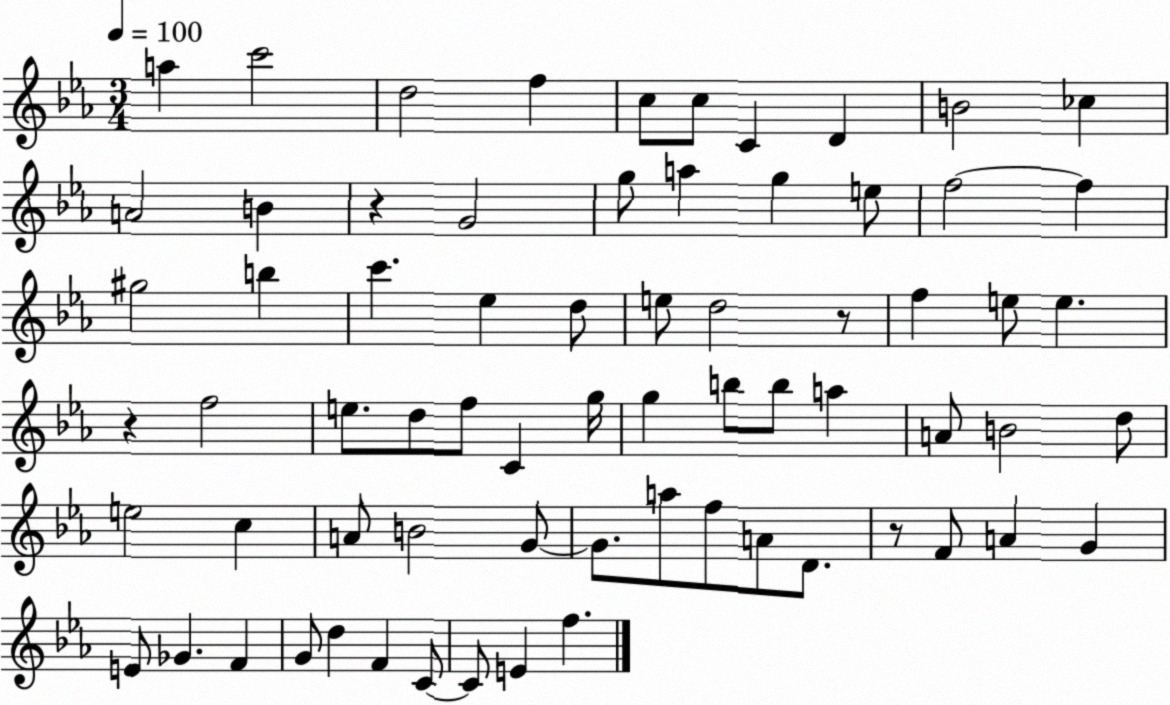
X:1
T:
M:3/4
L:1/8
Q:1/4=100
K:Eb
=a2 c'4 | d4 f2 | c c C2 D2 | =B4 _c2 |
=A4 =B2 | z2 G4 | g =a2 g2 =e | f4- f2 |
^g4 =b2 | c'3 e2 d | =e d4 z | f2 =e =e3 |
z2 f4 | =e3/2 d f C2 g/2 | g2 =b =b =a2 | =A =B4 d |
=e4 c2 | =A =B4 G- | G3/2 =a f =A D3/2 | z F =A2 G2 |
=E _G3 F2 | G d2 F2 C- | C =E2 f3 |]